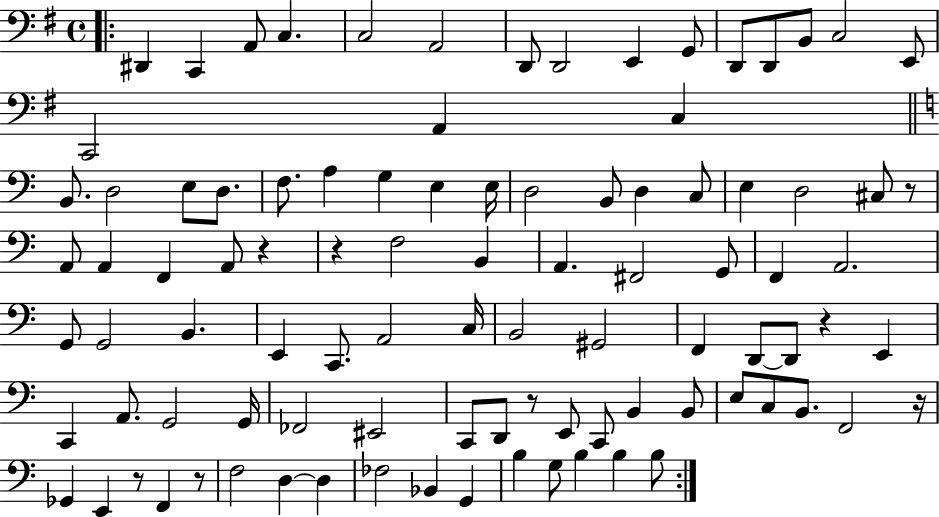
D#2/q C2/q A2/e C3/q. C3/h A2/h D2/e D2/h E2/q G2/e D2/e D2/e B2/e C3/h E2/e C2/h A2/q C3/q B2/e. D3/h E3/e D3/e. F3/e. A3/q G3/q E3/q E3/s D3/h B2/e D3/q C3/e E3/q D3/h C#3/e R/e A2/e A2/q F2/q A2/e R/q R/q F3/h B2/q A2/q. F#2/h G2/e F2/q A2/h. G2/e G2/h B2/q. E2/q C2/e. A2/h C3/s B2/h G#2/h F2/q D2/e D2/e R/q E2/q C2/q A2/e. G2/h G2/s Fb2/h E#2/h C2/e D2/e R/e E2/e C2/e B2/q B2/e E3/e C3/e B2/e. F2/h R/s Gb2/q E2/q R/e F2/q R/e F3/h D3/q D3/q Fb3/h Bb2/q G2/q B3/q G3/e B3/q B3/q B3/e